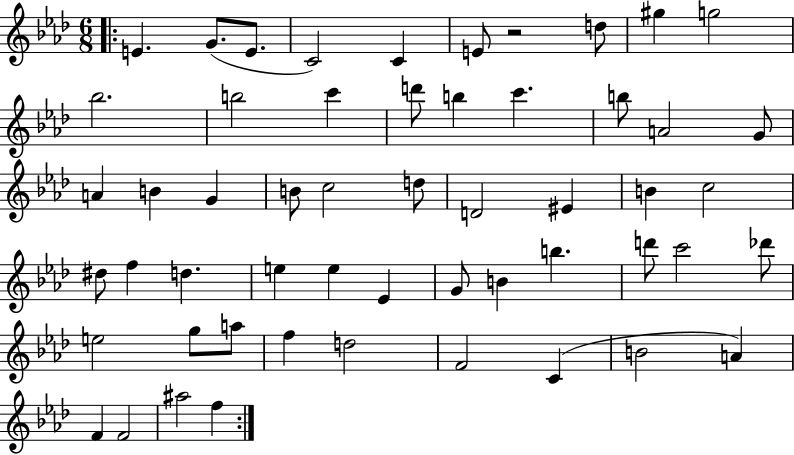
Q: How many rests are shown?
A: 1